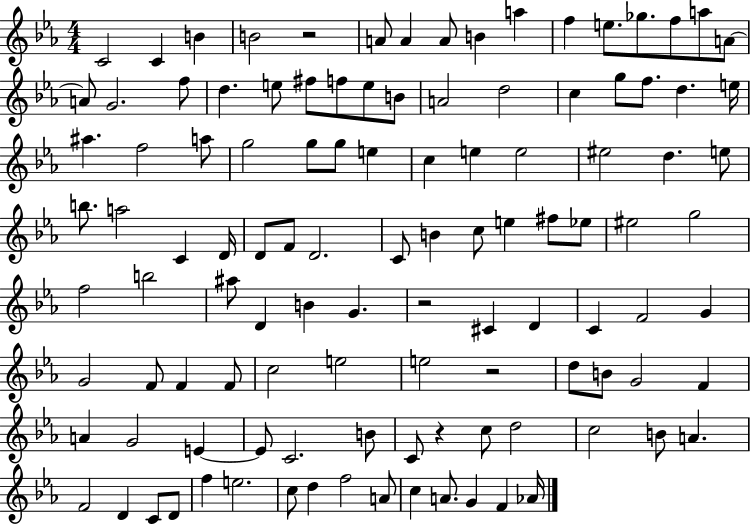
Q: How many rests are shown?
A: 4